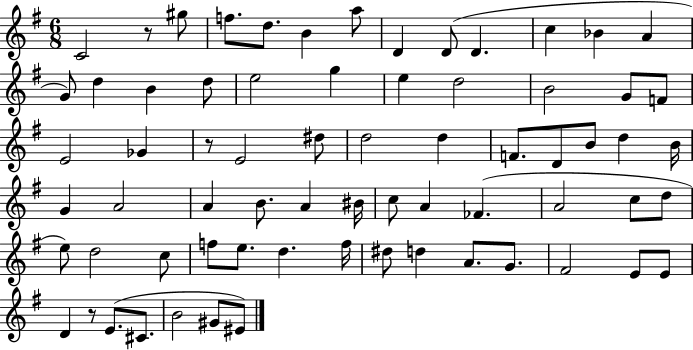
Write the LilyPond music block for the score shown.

{
  \clef treble
  \numericTimeSignature
  \time 6/8
  \key g \major
  c'2 r8 gis''8 | f''8. d''8. b'4 a''8 | d'4 d'8( d'4. | c''4 bes'4 a'4 | \break g'8) d''4 b'4 d''8 | e''2 g''4 | e''4 d''2 | b'2 g'8 f'8 | \break e'2 ges'4 | r8 e'2 dis''8 | d''2 d''4 | f'8. d'8 b'8 d''4 b'16 | \break g'4 a'2 | a'4 b'8. a'4 bis'16 | c''8 a'4 fes'4.( | a'2 c''8 d''8 | \break e''8) d''2 c''8 | f''8 e''8. d''4. f''16 | dis''8 d''4 a'8. g'8. | fis'2 e'8 e'8 | \break d'4 r8 e'8.( cis'8. | b'2 gis'8 eis'8) | \bar "|."
}